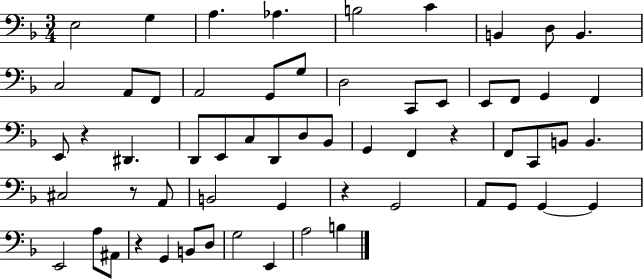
{
  \clef bass
  \numericTimeSignature
  \time 3/4
  \key f \major
  e2 g4 | a4. aes4. | b2 c'4 | b,4 d8 b,4. | \break c2 a,8 f,8 | a,2 g,8 g8 | d2 c,8 e,8 | e,8 f,8 g,4 f,4 | \break e,8 r4 dis,4. | d,8 e,8 c8 d,8 d8 bes,8 | g,4 f,4 r4 | f,8 c,8 b,8 b,4. | \break cis2 r8 a,8 | b,2 g,4 | r4 g,2 | a,8 g,8 g,4~ g,4 | \break e,2 a8 ais,8 | r4 g,4 b,8 d8 | g2 e,4 | a2 b4 | \break \bar "|."
}